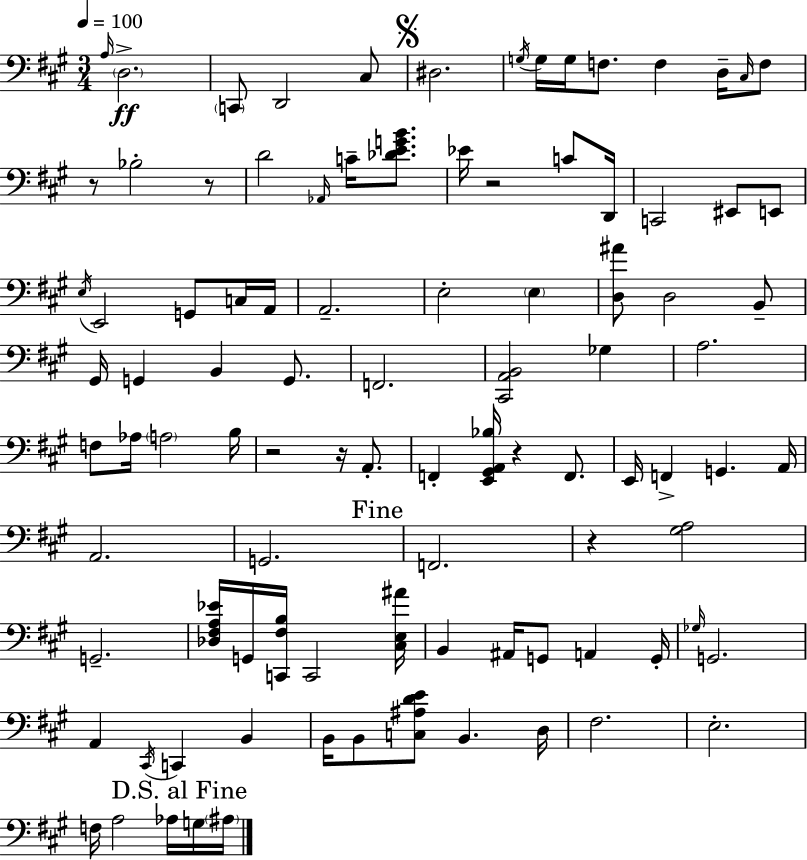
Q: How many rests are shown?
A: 7